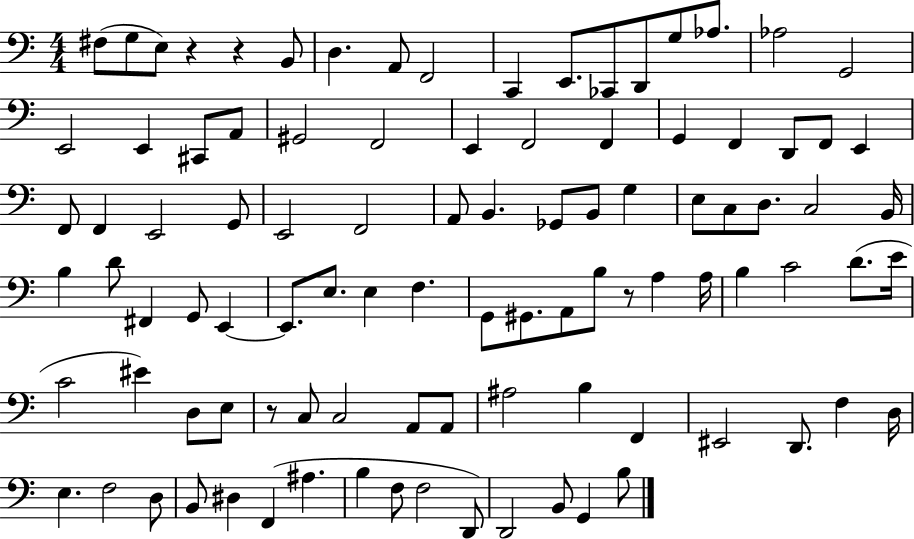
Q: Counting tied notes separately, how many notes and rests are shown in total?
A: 98